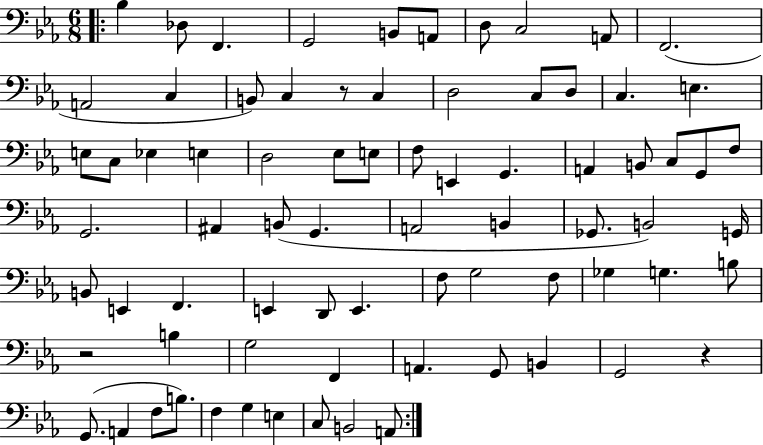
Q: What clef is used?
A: bass